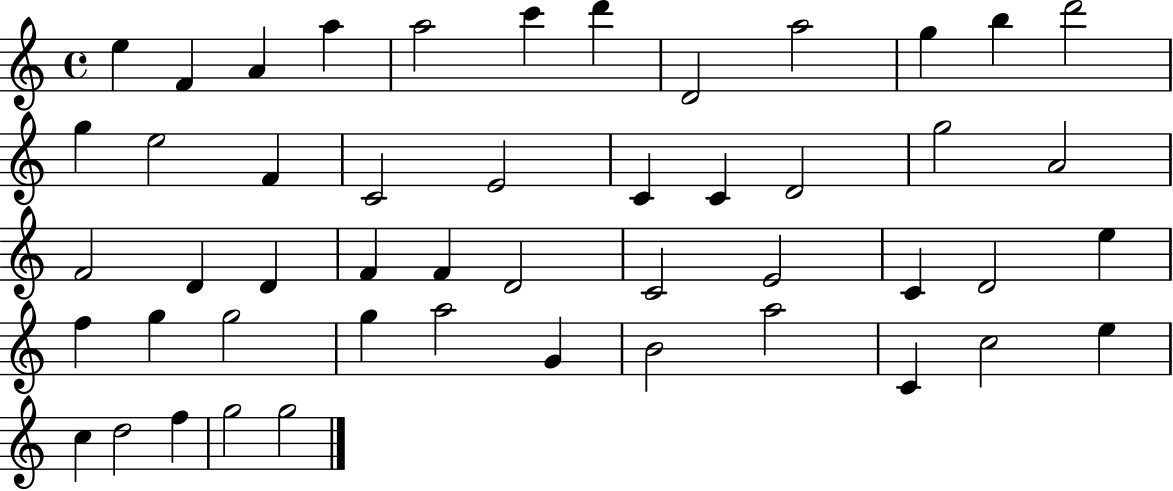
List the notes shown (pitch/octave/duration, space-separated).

E5/q F4/q A4/q A5/q A5/h C6/q D6/q D4/h A5/h G5/q B5/q D6/h G5/q E5/h F4/q C4/h E4/h C4/q C4/q D4/h G5/h A4/h F4/h D4/q D4/q F4/q F4/q D4/h C4/h E4/h C4/q D4/h E5/q F5/q G5/q G5/h G5/q A5/h G4/q B4/h A5/h C4/q C5/h E5/q C5/q D5/h F5/q G5/h G5/h